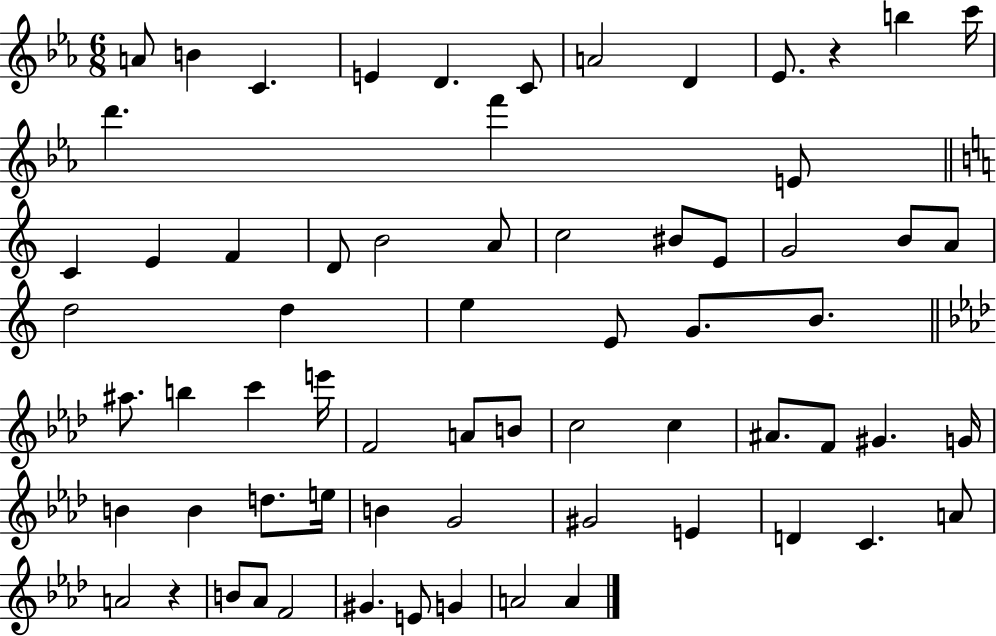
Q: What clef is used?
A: treble